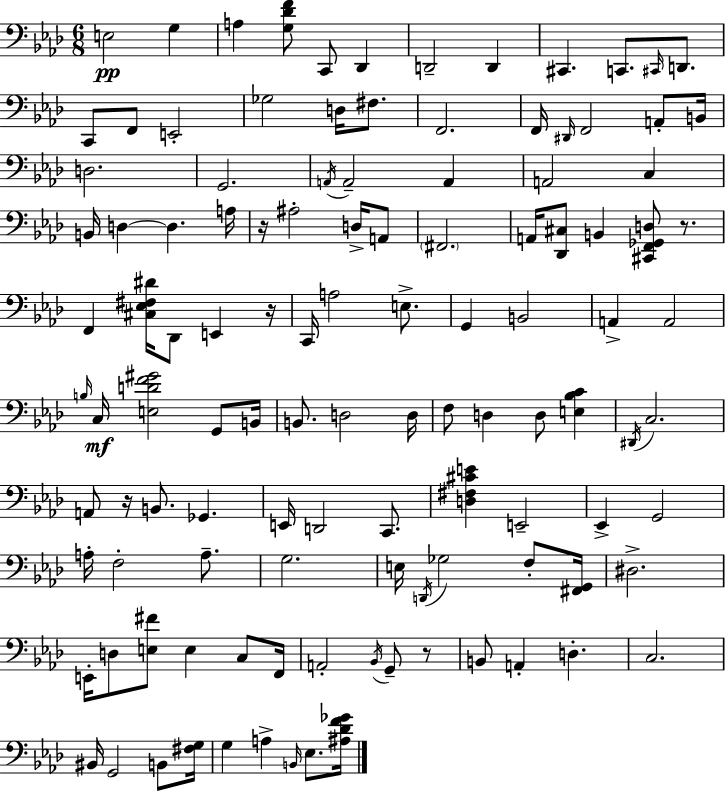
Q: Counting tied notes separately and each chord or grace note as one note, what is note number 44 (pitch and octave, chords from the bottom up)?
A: F2